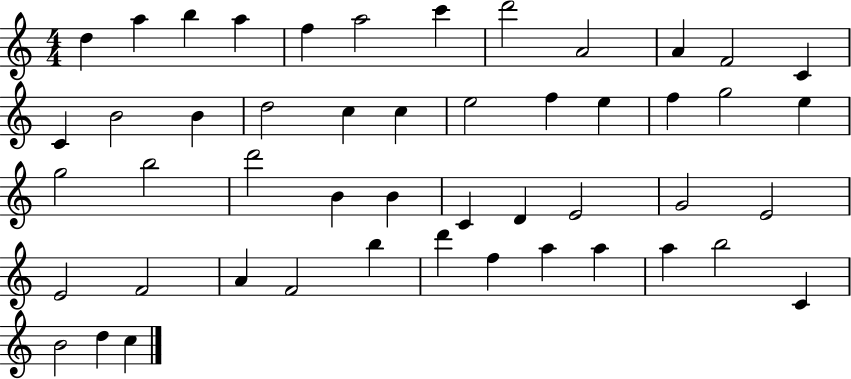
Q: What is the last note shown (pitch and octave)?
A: C5